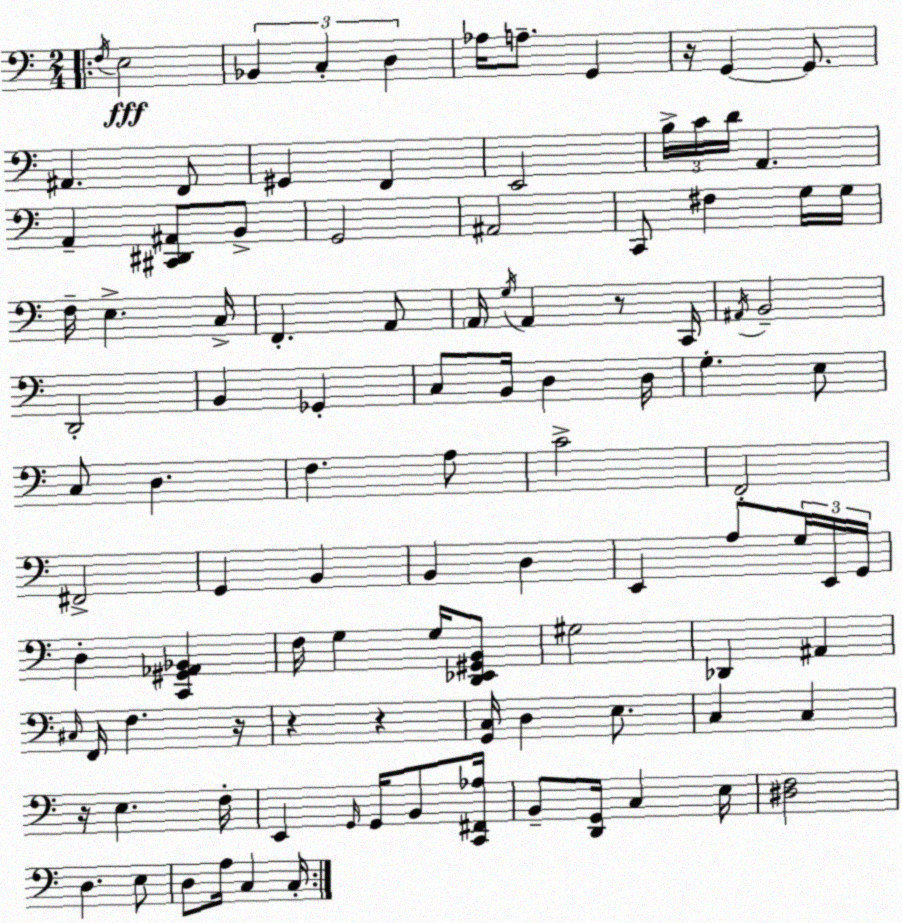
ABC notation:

X:1
T:
M:2/4
L:1/8
K:C clef=bass
|: {/F,/2} !fff!E,4 | (3_B,,2 .C,2 D,2 | _A,/2 !tenuto!=A,3/2 G,,2 | z/2 G,,2- G,,3/2 |
^A,,3 F,, | ^G,,2 F,,2 | E,,4 | (3!accent!B,/2 C/2 D/2 A,,3 |
!tenuto!A,,2 [^C,,^D,,^A,,] !accent!B,, | G,,4 | ^A,,4 | C,, ^F,2 G,/2 G,/2 |
!tenuto!F,/2 !accent!E,3 !accent!C,/2 | .F,,3 A,, | A,,/2 {/G,/2} A,,2 z C,,/2 | {/^A,,/2} !tenuto!B,,4 |
.D,,4 | B,,2 ._G,,2 | C, B,,/2 D,2 D,/2 | .G,3 E, |
C, D,3 | F,3 A, | !accent!C4 | .F,,4 |
!accent!^F,,4 | G,,2 B,,2 | B,,2 D,2 | E,,2 A, (3G,/2 E,,/2 G,,/2 |
.D,2 [C,,^G,,_A,,_B,,]2 | F,/2 G,2 G,/2 [D,,_E,,^G,,B,,] | ^G,4 | _D,,2 ^A,,2 |
{^C,/2} F,,/2 F,3 z/2 | z2 z2 | [G,,C,]/2 D,2 E,3/2 | C,2 C,2 |
z/2 E,3 .F,/2 | E,,2 {G,,/2} G,,/2 B,, [C,,^F,,_A,]/2 | !tenuto!B,, [D,,G,,]/2 C,2 E,/2 | [^D,F,]4 |
D,3 E, | D, A,/2 C,2 .C,/2 :|